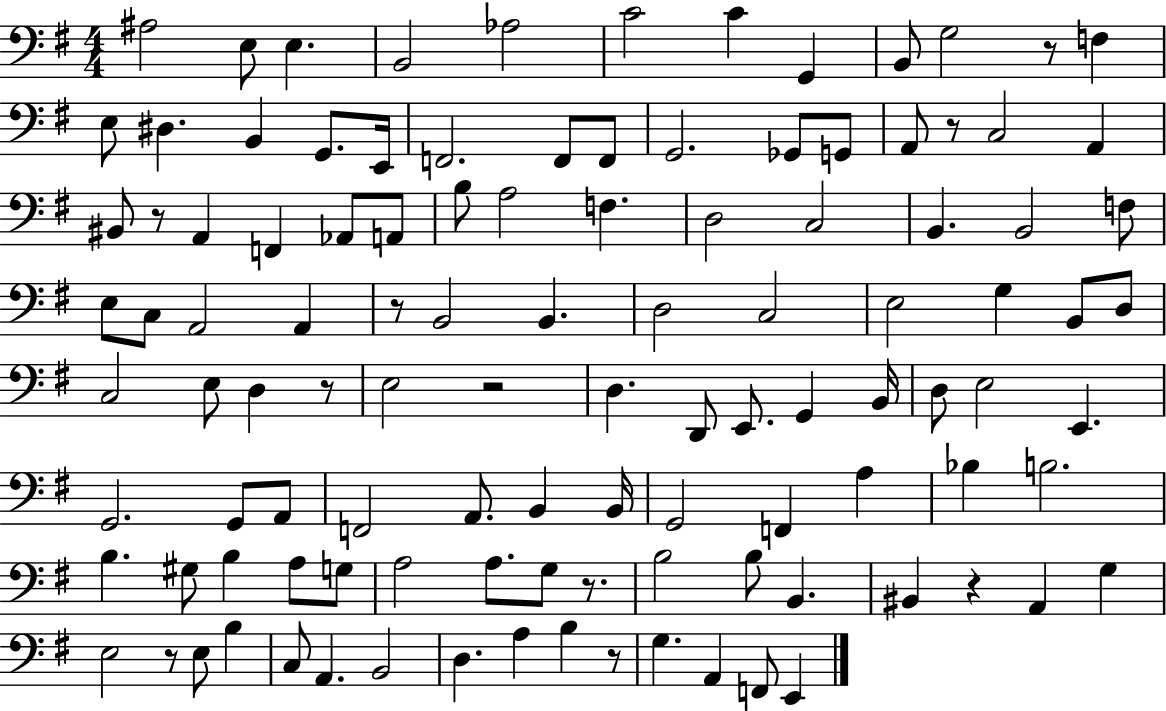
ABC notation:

X:1
T:
M:4/4
L:1/8
K:G clef=bass
^A,4 E, E,3 | B,,4 _A,4 | C4 C2 G,,2 | B,, G,4 z =F,2 |
E, ^D,3 B,,2 G,,3/2 E,,/2 | =F,,6 =F,, =F,, | G,,6 _G,, =G,, | A,, z C,4 A,,2 |
^B,, z A,,2 =F,,2 _A,, =A,, | B, A,4 =F,3 | D,4 C,4 | B,,3 B,,4 =F, |
E, C, A,,4 A,,2 | z B,,4 B,,3 | D,4 C,4 | E,4 G,2 B,, D, |
C,4 E, D,2 z | E,4 z4 | D,3 D,, E,,3/2 G,,2 B,,/2 | D, E,4 E,,3 |
G,,6 G,, A,, | =F,,4 A,,3/2 B,,2 B,,/2 | G,,4 =F,,2 A,2 | _B,2 =B,6 |
B,3 ^G, B,2 A, =G, | A,4 A,3/2 G, z3/2 | B,4 B, B,,3 | ^B,,2 z2 A,,2 G,2 |
E,4 z E, B,2 | C, A,,3 B,,4 | D,3 A,2 B,2 z | G,3 A,,2 =F,, E,,2 |]